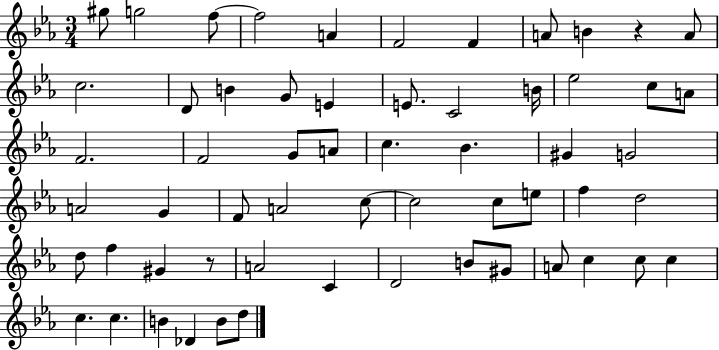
G#5/e G5/h F5/e F5/h A4/q F4/h F4/q A4/e B4/q R/q A4/e C5/h. D4/e B4/q G4/e E4/q E4/e. C4/h B4/s Eb5/h C5/e A4/e F4/h. F4/h G4/e A4/e C5/q. Bb4/q. G#4/q G4/h A4/h G4/q F4/e A4/h C5/e C5/h C5/e E5/e F5/q D5/h D5/e F5/q G#4/q R/e A4/h C4/q D4/h B4/e G#4/e A4/e C5/q C5/e C5/q C5/q. C5/q. B4/q Db4/q B4/e D5/e